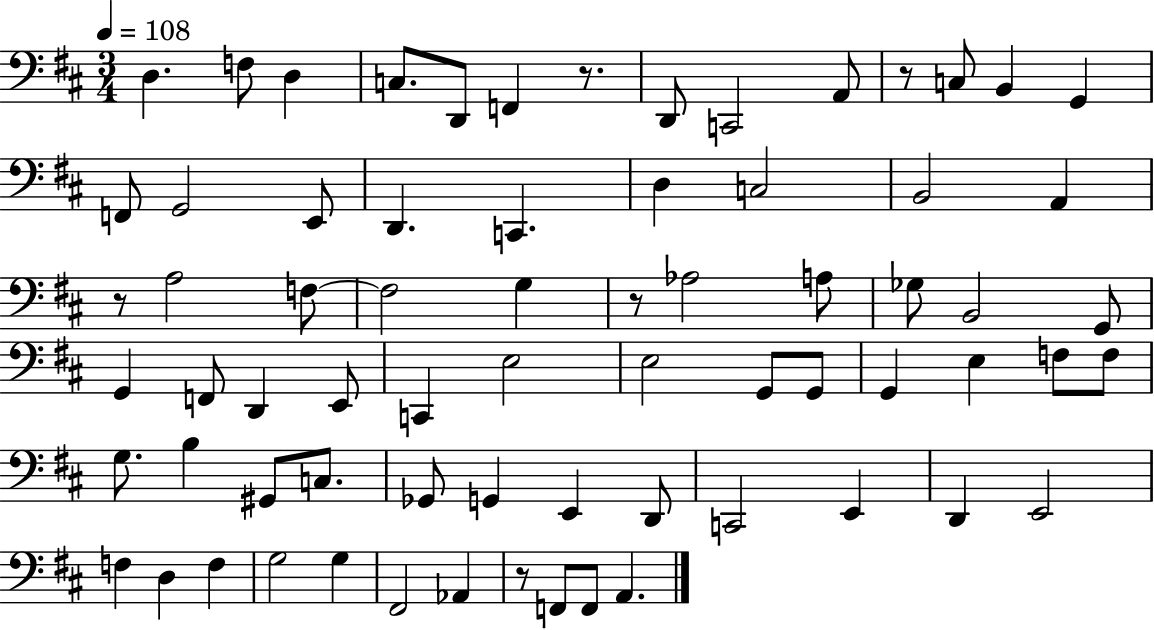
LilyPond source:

{
  \clef bass
  \numericTimeSignature
  \time 3/4
  \key d \major
  \tempo 4 = 108
  d4. f8 d4 | c8. d,8 f,4 r8. | d,8 c,2 a,8 | r8 c8 b,4 g,4 | \break f,8 g,2 e,8 | d,4. c,4. | d4 c2 | b,2 a,4 | \break r8 a2 f8~ | f2 g4 | r8 aes2 a8 | ges8 b,2 g,8 | \break g,4 f,8 d,4 e,8 | c,4 e2 | e2 g,8 g,8 | g,4 e4 f8 f8 | \break g8. b4 gis,8 c8. | ges,8 g,4 e,4 d,8 | c,2 e,4 | d,4 e,2 | \break f4 d4 f4 | g2 g4 | fis,2 aes,4 | r8 f,8 f,8 a,4. | \break \bar "|."
}